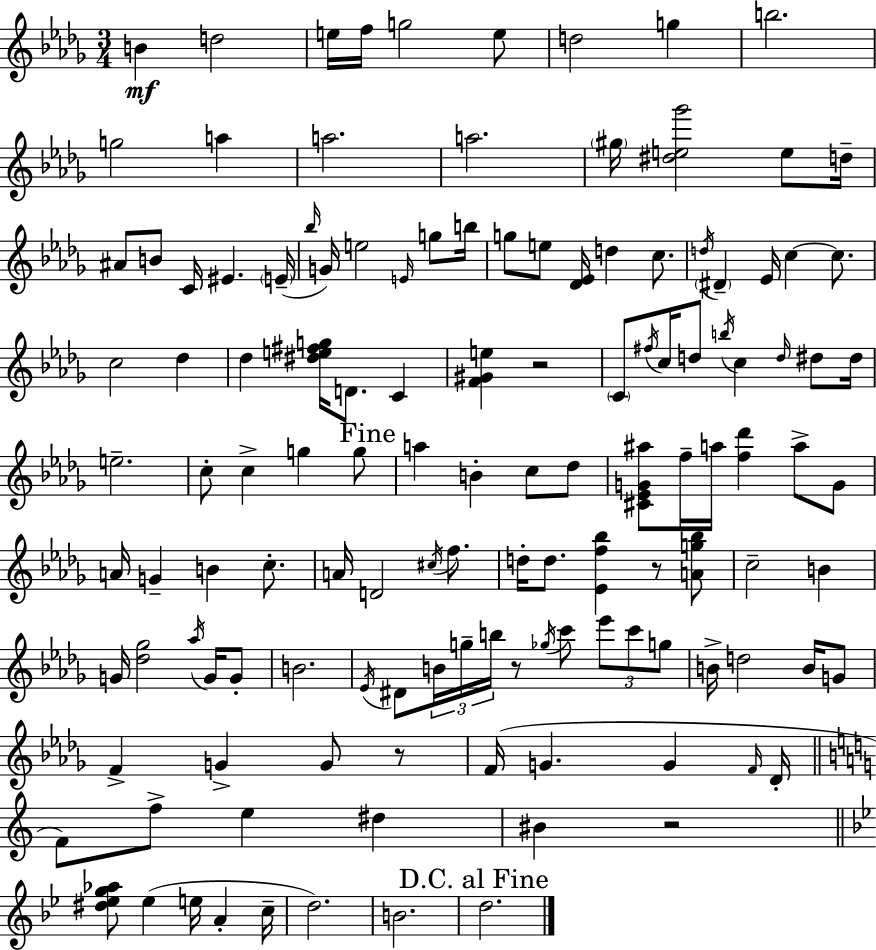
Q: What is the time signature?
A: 3/4